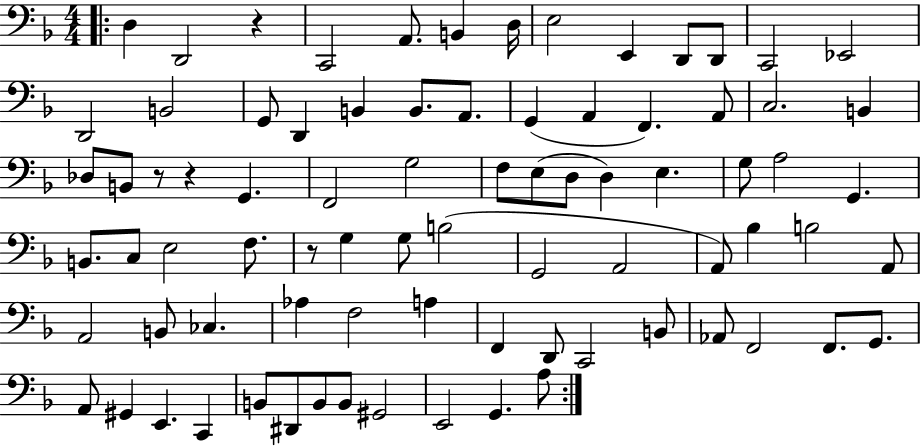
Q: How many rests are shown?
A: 4